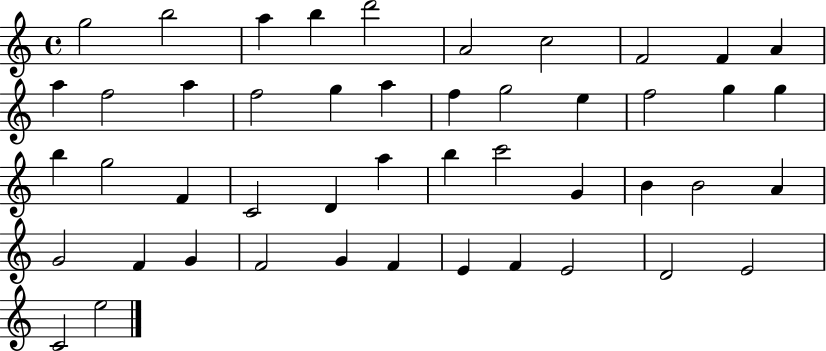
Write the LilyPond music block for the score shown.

{
  \clef treble
  \time 4/4
  \defaultTimeSignature
  \key c \major
  g''2 b''2 | a''4 b''4 d'''2 | a'2 c''2 | f'2 f'4 a'4 | \break a''4 f''2 a''4 | f''2 g''4 a''4 | f''4 g''2 e''4 | f''2 g''4 g''4 | \break b''4 g''2 f'4 | c'2 d'4 a''4 | b''4 c'''2 g'4 | b'4 b'2 a'4 | \break g'2 f'4 g'4 | f'2 g'4 f'4 | e'4 f'4 e'2 | d'2 e'2 | \break c'2 e''2 | \bar "|."
}